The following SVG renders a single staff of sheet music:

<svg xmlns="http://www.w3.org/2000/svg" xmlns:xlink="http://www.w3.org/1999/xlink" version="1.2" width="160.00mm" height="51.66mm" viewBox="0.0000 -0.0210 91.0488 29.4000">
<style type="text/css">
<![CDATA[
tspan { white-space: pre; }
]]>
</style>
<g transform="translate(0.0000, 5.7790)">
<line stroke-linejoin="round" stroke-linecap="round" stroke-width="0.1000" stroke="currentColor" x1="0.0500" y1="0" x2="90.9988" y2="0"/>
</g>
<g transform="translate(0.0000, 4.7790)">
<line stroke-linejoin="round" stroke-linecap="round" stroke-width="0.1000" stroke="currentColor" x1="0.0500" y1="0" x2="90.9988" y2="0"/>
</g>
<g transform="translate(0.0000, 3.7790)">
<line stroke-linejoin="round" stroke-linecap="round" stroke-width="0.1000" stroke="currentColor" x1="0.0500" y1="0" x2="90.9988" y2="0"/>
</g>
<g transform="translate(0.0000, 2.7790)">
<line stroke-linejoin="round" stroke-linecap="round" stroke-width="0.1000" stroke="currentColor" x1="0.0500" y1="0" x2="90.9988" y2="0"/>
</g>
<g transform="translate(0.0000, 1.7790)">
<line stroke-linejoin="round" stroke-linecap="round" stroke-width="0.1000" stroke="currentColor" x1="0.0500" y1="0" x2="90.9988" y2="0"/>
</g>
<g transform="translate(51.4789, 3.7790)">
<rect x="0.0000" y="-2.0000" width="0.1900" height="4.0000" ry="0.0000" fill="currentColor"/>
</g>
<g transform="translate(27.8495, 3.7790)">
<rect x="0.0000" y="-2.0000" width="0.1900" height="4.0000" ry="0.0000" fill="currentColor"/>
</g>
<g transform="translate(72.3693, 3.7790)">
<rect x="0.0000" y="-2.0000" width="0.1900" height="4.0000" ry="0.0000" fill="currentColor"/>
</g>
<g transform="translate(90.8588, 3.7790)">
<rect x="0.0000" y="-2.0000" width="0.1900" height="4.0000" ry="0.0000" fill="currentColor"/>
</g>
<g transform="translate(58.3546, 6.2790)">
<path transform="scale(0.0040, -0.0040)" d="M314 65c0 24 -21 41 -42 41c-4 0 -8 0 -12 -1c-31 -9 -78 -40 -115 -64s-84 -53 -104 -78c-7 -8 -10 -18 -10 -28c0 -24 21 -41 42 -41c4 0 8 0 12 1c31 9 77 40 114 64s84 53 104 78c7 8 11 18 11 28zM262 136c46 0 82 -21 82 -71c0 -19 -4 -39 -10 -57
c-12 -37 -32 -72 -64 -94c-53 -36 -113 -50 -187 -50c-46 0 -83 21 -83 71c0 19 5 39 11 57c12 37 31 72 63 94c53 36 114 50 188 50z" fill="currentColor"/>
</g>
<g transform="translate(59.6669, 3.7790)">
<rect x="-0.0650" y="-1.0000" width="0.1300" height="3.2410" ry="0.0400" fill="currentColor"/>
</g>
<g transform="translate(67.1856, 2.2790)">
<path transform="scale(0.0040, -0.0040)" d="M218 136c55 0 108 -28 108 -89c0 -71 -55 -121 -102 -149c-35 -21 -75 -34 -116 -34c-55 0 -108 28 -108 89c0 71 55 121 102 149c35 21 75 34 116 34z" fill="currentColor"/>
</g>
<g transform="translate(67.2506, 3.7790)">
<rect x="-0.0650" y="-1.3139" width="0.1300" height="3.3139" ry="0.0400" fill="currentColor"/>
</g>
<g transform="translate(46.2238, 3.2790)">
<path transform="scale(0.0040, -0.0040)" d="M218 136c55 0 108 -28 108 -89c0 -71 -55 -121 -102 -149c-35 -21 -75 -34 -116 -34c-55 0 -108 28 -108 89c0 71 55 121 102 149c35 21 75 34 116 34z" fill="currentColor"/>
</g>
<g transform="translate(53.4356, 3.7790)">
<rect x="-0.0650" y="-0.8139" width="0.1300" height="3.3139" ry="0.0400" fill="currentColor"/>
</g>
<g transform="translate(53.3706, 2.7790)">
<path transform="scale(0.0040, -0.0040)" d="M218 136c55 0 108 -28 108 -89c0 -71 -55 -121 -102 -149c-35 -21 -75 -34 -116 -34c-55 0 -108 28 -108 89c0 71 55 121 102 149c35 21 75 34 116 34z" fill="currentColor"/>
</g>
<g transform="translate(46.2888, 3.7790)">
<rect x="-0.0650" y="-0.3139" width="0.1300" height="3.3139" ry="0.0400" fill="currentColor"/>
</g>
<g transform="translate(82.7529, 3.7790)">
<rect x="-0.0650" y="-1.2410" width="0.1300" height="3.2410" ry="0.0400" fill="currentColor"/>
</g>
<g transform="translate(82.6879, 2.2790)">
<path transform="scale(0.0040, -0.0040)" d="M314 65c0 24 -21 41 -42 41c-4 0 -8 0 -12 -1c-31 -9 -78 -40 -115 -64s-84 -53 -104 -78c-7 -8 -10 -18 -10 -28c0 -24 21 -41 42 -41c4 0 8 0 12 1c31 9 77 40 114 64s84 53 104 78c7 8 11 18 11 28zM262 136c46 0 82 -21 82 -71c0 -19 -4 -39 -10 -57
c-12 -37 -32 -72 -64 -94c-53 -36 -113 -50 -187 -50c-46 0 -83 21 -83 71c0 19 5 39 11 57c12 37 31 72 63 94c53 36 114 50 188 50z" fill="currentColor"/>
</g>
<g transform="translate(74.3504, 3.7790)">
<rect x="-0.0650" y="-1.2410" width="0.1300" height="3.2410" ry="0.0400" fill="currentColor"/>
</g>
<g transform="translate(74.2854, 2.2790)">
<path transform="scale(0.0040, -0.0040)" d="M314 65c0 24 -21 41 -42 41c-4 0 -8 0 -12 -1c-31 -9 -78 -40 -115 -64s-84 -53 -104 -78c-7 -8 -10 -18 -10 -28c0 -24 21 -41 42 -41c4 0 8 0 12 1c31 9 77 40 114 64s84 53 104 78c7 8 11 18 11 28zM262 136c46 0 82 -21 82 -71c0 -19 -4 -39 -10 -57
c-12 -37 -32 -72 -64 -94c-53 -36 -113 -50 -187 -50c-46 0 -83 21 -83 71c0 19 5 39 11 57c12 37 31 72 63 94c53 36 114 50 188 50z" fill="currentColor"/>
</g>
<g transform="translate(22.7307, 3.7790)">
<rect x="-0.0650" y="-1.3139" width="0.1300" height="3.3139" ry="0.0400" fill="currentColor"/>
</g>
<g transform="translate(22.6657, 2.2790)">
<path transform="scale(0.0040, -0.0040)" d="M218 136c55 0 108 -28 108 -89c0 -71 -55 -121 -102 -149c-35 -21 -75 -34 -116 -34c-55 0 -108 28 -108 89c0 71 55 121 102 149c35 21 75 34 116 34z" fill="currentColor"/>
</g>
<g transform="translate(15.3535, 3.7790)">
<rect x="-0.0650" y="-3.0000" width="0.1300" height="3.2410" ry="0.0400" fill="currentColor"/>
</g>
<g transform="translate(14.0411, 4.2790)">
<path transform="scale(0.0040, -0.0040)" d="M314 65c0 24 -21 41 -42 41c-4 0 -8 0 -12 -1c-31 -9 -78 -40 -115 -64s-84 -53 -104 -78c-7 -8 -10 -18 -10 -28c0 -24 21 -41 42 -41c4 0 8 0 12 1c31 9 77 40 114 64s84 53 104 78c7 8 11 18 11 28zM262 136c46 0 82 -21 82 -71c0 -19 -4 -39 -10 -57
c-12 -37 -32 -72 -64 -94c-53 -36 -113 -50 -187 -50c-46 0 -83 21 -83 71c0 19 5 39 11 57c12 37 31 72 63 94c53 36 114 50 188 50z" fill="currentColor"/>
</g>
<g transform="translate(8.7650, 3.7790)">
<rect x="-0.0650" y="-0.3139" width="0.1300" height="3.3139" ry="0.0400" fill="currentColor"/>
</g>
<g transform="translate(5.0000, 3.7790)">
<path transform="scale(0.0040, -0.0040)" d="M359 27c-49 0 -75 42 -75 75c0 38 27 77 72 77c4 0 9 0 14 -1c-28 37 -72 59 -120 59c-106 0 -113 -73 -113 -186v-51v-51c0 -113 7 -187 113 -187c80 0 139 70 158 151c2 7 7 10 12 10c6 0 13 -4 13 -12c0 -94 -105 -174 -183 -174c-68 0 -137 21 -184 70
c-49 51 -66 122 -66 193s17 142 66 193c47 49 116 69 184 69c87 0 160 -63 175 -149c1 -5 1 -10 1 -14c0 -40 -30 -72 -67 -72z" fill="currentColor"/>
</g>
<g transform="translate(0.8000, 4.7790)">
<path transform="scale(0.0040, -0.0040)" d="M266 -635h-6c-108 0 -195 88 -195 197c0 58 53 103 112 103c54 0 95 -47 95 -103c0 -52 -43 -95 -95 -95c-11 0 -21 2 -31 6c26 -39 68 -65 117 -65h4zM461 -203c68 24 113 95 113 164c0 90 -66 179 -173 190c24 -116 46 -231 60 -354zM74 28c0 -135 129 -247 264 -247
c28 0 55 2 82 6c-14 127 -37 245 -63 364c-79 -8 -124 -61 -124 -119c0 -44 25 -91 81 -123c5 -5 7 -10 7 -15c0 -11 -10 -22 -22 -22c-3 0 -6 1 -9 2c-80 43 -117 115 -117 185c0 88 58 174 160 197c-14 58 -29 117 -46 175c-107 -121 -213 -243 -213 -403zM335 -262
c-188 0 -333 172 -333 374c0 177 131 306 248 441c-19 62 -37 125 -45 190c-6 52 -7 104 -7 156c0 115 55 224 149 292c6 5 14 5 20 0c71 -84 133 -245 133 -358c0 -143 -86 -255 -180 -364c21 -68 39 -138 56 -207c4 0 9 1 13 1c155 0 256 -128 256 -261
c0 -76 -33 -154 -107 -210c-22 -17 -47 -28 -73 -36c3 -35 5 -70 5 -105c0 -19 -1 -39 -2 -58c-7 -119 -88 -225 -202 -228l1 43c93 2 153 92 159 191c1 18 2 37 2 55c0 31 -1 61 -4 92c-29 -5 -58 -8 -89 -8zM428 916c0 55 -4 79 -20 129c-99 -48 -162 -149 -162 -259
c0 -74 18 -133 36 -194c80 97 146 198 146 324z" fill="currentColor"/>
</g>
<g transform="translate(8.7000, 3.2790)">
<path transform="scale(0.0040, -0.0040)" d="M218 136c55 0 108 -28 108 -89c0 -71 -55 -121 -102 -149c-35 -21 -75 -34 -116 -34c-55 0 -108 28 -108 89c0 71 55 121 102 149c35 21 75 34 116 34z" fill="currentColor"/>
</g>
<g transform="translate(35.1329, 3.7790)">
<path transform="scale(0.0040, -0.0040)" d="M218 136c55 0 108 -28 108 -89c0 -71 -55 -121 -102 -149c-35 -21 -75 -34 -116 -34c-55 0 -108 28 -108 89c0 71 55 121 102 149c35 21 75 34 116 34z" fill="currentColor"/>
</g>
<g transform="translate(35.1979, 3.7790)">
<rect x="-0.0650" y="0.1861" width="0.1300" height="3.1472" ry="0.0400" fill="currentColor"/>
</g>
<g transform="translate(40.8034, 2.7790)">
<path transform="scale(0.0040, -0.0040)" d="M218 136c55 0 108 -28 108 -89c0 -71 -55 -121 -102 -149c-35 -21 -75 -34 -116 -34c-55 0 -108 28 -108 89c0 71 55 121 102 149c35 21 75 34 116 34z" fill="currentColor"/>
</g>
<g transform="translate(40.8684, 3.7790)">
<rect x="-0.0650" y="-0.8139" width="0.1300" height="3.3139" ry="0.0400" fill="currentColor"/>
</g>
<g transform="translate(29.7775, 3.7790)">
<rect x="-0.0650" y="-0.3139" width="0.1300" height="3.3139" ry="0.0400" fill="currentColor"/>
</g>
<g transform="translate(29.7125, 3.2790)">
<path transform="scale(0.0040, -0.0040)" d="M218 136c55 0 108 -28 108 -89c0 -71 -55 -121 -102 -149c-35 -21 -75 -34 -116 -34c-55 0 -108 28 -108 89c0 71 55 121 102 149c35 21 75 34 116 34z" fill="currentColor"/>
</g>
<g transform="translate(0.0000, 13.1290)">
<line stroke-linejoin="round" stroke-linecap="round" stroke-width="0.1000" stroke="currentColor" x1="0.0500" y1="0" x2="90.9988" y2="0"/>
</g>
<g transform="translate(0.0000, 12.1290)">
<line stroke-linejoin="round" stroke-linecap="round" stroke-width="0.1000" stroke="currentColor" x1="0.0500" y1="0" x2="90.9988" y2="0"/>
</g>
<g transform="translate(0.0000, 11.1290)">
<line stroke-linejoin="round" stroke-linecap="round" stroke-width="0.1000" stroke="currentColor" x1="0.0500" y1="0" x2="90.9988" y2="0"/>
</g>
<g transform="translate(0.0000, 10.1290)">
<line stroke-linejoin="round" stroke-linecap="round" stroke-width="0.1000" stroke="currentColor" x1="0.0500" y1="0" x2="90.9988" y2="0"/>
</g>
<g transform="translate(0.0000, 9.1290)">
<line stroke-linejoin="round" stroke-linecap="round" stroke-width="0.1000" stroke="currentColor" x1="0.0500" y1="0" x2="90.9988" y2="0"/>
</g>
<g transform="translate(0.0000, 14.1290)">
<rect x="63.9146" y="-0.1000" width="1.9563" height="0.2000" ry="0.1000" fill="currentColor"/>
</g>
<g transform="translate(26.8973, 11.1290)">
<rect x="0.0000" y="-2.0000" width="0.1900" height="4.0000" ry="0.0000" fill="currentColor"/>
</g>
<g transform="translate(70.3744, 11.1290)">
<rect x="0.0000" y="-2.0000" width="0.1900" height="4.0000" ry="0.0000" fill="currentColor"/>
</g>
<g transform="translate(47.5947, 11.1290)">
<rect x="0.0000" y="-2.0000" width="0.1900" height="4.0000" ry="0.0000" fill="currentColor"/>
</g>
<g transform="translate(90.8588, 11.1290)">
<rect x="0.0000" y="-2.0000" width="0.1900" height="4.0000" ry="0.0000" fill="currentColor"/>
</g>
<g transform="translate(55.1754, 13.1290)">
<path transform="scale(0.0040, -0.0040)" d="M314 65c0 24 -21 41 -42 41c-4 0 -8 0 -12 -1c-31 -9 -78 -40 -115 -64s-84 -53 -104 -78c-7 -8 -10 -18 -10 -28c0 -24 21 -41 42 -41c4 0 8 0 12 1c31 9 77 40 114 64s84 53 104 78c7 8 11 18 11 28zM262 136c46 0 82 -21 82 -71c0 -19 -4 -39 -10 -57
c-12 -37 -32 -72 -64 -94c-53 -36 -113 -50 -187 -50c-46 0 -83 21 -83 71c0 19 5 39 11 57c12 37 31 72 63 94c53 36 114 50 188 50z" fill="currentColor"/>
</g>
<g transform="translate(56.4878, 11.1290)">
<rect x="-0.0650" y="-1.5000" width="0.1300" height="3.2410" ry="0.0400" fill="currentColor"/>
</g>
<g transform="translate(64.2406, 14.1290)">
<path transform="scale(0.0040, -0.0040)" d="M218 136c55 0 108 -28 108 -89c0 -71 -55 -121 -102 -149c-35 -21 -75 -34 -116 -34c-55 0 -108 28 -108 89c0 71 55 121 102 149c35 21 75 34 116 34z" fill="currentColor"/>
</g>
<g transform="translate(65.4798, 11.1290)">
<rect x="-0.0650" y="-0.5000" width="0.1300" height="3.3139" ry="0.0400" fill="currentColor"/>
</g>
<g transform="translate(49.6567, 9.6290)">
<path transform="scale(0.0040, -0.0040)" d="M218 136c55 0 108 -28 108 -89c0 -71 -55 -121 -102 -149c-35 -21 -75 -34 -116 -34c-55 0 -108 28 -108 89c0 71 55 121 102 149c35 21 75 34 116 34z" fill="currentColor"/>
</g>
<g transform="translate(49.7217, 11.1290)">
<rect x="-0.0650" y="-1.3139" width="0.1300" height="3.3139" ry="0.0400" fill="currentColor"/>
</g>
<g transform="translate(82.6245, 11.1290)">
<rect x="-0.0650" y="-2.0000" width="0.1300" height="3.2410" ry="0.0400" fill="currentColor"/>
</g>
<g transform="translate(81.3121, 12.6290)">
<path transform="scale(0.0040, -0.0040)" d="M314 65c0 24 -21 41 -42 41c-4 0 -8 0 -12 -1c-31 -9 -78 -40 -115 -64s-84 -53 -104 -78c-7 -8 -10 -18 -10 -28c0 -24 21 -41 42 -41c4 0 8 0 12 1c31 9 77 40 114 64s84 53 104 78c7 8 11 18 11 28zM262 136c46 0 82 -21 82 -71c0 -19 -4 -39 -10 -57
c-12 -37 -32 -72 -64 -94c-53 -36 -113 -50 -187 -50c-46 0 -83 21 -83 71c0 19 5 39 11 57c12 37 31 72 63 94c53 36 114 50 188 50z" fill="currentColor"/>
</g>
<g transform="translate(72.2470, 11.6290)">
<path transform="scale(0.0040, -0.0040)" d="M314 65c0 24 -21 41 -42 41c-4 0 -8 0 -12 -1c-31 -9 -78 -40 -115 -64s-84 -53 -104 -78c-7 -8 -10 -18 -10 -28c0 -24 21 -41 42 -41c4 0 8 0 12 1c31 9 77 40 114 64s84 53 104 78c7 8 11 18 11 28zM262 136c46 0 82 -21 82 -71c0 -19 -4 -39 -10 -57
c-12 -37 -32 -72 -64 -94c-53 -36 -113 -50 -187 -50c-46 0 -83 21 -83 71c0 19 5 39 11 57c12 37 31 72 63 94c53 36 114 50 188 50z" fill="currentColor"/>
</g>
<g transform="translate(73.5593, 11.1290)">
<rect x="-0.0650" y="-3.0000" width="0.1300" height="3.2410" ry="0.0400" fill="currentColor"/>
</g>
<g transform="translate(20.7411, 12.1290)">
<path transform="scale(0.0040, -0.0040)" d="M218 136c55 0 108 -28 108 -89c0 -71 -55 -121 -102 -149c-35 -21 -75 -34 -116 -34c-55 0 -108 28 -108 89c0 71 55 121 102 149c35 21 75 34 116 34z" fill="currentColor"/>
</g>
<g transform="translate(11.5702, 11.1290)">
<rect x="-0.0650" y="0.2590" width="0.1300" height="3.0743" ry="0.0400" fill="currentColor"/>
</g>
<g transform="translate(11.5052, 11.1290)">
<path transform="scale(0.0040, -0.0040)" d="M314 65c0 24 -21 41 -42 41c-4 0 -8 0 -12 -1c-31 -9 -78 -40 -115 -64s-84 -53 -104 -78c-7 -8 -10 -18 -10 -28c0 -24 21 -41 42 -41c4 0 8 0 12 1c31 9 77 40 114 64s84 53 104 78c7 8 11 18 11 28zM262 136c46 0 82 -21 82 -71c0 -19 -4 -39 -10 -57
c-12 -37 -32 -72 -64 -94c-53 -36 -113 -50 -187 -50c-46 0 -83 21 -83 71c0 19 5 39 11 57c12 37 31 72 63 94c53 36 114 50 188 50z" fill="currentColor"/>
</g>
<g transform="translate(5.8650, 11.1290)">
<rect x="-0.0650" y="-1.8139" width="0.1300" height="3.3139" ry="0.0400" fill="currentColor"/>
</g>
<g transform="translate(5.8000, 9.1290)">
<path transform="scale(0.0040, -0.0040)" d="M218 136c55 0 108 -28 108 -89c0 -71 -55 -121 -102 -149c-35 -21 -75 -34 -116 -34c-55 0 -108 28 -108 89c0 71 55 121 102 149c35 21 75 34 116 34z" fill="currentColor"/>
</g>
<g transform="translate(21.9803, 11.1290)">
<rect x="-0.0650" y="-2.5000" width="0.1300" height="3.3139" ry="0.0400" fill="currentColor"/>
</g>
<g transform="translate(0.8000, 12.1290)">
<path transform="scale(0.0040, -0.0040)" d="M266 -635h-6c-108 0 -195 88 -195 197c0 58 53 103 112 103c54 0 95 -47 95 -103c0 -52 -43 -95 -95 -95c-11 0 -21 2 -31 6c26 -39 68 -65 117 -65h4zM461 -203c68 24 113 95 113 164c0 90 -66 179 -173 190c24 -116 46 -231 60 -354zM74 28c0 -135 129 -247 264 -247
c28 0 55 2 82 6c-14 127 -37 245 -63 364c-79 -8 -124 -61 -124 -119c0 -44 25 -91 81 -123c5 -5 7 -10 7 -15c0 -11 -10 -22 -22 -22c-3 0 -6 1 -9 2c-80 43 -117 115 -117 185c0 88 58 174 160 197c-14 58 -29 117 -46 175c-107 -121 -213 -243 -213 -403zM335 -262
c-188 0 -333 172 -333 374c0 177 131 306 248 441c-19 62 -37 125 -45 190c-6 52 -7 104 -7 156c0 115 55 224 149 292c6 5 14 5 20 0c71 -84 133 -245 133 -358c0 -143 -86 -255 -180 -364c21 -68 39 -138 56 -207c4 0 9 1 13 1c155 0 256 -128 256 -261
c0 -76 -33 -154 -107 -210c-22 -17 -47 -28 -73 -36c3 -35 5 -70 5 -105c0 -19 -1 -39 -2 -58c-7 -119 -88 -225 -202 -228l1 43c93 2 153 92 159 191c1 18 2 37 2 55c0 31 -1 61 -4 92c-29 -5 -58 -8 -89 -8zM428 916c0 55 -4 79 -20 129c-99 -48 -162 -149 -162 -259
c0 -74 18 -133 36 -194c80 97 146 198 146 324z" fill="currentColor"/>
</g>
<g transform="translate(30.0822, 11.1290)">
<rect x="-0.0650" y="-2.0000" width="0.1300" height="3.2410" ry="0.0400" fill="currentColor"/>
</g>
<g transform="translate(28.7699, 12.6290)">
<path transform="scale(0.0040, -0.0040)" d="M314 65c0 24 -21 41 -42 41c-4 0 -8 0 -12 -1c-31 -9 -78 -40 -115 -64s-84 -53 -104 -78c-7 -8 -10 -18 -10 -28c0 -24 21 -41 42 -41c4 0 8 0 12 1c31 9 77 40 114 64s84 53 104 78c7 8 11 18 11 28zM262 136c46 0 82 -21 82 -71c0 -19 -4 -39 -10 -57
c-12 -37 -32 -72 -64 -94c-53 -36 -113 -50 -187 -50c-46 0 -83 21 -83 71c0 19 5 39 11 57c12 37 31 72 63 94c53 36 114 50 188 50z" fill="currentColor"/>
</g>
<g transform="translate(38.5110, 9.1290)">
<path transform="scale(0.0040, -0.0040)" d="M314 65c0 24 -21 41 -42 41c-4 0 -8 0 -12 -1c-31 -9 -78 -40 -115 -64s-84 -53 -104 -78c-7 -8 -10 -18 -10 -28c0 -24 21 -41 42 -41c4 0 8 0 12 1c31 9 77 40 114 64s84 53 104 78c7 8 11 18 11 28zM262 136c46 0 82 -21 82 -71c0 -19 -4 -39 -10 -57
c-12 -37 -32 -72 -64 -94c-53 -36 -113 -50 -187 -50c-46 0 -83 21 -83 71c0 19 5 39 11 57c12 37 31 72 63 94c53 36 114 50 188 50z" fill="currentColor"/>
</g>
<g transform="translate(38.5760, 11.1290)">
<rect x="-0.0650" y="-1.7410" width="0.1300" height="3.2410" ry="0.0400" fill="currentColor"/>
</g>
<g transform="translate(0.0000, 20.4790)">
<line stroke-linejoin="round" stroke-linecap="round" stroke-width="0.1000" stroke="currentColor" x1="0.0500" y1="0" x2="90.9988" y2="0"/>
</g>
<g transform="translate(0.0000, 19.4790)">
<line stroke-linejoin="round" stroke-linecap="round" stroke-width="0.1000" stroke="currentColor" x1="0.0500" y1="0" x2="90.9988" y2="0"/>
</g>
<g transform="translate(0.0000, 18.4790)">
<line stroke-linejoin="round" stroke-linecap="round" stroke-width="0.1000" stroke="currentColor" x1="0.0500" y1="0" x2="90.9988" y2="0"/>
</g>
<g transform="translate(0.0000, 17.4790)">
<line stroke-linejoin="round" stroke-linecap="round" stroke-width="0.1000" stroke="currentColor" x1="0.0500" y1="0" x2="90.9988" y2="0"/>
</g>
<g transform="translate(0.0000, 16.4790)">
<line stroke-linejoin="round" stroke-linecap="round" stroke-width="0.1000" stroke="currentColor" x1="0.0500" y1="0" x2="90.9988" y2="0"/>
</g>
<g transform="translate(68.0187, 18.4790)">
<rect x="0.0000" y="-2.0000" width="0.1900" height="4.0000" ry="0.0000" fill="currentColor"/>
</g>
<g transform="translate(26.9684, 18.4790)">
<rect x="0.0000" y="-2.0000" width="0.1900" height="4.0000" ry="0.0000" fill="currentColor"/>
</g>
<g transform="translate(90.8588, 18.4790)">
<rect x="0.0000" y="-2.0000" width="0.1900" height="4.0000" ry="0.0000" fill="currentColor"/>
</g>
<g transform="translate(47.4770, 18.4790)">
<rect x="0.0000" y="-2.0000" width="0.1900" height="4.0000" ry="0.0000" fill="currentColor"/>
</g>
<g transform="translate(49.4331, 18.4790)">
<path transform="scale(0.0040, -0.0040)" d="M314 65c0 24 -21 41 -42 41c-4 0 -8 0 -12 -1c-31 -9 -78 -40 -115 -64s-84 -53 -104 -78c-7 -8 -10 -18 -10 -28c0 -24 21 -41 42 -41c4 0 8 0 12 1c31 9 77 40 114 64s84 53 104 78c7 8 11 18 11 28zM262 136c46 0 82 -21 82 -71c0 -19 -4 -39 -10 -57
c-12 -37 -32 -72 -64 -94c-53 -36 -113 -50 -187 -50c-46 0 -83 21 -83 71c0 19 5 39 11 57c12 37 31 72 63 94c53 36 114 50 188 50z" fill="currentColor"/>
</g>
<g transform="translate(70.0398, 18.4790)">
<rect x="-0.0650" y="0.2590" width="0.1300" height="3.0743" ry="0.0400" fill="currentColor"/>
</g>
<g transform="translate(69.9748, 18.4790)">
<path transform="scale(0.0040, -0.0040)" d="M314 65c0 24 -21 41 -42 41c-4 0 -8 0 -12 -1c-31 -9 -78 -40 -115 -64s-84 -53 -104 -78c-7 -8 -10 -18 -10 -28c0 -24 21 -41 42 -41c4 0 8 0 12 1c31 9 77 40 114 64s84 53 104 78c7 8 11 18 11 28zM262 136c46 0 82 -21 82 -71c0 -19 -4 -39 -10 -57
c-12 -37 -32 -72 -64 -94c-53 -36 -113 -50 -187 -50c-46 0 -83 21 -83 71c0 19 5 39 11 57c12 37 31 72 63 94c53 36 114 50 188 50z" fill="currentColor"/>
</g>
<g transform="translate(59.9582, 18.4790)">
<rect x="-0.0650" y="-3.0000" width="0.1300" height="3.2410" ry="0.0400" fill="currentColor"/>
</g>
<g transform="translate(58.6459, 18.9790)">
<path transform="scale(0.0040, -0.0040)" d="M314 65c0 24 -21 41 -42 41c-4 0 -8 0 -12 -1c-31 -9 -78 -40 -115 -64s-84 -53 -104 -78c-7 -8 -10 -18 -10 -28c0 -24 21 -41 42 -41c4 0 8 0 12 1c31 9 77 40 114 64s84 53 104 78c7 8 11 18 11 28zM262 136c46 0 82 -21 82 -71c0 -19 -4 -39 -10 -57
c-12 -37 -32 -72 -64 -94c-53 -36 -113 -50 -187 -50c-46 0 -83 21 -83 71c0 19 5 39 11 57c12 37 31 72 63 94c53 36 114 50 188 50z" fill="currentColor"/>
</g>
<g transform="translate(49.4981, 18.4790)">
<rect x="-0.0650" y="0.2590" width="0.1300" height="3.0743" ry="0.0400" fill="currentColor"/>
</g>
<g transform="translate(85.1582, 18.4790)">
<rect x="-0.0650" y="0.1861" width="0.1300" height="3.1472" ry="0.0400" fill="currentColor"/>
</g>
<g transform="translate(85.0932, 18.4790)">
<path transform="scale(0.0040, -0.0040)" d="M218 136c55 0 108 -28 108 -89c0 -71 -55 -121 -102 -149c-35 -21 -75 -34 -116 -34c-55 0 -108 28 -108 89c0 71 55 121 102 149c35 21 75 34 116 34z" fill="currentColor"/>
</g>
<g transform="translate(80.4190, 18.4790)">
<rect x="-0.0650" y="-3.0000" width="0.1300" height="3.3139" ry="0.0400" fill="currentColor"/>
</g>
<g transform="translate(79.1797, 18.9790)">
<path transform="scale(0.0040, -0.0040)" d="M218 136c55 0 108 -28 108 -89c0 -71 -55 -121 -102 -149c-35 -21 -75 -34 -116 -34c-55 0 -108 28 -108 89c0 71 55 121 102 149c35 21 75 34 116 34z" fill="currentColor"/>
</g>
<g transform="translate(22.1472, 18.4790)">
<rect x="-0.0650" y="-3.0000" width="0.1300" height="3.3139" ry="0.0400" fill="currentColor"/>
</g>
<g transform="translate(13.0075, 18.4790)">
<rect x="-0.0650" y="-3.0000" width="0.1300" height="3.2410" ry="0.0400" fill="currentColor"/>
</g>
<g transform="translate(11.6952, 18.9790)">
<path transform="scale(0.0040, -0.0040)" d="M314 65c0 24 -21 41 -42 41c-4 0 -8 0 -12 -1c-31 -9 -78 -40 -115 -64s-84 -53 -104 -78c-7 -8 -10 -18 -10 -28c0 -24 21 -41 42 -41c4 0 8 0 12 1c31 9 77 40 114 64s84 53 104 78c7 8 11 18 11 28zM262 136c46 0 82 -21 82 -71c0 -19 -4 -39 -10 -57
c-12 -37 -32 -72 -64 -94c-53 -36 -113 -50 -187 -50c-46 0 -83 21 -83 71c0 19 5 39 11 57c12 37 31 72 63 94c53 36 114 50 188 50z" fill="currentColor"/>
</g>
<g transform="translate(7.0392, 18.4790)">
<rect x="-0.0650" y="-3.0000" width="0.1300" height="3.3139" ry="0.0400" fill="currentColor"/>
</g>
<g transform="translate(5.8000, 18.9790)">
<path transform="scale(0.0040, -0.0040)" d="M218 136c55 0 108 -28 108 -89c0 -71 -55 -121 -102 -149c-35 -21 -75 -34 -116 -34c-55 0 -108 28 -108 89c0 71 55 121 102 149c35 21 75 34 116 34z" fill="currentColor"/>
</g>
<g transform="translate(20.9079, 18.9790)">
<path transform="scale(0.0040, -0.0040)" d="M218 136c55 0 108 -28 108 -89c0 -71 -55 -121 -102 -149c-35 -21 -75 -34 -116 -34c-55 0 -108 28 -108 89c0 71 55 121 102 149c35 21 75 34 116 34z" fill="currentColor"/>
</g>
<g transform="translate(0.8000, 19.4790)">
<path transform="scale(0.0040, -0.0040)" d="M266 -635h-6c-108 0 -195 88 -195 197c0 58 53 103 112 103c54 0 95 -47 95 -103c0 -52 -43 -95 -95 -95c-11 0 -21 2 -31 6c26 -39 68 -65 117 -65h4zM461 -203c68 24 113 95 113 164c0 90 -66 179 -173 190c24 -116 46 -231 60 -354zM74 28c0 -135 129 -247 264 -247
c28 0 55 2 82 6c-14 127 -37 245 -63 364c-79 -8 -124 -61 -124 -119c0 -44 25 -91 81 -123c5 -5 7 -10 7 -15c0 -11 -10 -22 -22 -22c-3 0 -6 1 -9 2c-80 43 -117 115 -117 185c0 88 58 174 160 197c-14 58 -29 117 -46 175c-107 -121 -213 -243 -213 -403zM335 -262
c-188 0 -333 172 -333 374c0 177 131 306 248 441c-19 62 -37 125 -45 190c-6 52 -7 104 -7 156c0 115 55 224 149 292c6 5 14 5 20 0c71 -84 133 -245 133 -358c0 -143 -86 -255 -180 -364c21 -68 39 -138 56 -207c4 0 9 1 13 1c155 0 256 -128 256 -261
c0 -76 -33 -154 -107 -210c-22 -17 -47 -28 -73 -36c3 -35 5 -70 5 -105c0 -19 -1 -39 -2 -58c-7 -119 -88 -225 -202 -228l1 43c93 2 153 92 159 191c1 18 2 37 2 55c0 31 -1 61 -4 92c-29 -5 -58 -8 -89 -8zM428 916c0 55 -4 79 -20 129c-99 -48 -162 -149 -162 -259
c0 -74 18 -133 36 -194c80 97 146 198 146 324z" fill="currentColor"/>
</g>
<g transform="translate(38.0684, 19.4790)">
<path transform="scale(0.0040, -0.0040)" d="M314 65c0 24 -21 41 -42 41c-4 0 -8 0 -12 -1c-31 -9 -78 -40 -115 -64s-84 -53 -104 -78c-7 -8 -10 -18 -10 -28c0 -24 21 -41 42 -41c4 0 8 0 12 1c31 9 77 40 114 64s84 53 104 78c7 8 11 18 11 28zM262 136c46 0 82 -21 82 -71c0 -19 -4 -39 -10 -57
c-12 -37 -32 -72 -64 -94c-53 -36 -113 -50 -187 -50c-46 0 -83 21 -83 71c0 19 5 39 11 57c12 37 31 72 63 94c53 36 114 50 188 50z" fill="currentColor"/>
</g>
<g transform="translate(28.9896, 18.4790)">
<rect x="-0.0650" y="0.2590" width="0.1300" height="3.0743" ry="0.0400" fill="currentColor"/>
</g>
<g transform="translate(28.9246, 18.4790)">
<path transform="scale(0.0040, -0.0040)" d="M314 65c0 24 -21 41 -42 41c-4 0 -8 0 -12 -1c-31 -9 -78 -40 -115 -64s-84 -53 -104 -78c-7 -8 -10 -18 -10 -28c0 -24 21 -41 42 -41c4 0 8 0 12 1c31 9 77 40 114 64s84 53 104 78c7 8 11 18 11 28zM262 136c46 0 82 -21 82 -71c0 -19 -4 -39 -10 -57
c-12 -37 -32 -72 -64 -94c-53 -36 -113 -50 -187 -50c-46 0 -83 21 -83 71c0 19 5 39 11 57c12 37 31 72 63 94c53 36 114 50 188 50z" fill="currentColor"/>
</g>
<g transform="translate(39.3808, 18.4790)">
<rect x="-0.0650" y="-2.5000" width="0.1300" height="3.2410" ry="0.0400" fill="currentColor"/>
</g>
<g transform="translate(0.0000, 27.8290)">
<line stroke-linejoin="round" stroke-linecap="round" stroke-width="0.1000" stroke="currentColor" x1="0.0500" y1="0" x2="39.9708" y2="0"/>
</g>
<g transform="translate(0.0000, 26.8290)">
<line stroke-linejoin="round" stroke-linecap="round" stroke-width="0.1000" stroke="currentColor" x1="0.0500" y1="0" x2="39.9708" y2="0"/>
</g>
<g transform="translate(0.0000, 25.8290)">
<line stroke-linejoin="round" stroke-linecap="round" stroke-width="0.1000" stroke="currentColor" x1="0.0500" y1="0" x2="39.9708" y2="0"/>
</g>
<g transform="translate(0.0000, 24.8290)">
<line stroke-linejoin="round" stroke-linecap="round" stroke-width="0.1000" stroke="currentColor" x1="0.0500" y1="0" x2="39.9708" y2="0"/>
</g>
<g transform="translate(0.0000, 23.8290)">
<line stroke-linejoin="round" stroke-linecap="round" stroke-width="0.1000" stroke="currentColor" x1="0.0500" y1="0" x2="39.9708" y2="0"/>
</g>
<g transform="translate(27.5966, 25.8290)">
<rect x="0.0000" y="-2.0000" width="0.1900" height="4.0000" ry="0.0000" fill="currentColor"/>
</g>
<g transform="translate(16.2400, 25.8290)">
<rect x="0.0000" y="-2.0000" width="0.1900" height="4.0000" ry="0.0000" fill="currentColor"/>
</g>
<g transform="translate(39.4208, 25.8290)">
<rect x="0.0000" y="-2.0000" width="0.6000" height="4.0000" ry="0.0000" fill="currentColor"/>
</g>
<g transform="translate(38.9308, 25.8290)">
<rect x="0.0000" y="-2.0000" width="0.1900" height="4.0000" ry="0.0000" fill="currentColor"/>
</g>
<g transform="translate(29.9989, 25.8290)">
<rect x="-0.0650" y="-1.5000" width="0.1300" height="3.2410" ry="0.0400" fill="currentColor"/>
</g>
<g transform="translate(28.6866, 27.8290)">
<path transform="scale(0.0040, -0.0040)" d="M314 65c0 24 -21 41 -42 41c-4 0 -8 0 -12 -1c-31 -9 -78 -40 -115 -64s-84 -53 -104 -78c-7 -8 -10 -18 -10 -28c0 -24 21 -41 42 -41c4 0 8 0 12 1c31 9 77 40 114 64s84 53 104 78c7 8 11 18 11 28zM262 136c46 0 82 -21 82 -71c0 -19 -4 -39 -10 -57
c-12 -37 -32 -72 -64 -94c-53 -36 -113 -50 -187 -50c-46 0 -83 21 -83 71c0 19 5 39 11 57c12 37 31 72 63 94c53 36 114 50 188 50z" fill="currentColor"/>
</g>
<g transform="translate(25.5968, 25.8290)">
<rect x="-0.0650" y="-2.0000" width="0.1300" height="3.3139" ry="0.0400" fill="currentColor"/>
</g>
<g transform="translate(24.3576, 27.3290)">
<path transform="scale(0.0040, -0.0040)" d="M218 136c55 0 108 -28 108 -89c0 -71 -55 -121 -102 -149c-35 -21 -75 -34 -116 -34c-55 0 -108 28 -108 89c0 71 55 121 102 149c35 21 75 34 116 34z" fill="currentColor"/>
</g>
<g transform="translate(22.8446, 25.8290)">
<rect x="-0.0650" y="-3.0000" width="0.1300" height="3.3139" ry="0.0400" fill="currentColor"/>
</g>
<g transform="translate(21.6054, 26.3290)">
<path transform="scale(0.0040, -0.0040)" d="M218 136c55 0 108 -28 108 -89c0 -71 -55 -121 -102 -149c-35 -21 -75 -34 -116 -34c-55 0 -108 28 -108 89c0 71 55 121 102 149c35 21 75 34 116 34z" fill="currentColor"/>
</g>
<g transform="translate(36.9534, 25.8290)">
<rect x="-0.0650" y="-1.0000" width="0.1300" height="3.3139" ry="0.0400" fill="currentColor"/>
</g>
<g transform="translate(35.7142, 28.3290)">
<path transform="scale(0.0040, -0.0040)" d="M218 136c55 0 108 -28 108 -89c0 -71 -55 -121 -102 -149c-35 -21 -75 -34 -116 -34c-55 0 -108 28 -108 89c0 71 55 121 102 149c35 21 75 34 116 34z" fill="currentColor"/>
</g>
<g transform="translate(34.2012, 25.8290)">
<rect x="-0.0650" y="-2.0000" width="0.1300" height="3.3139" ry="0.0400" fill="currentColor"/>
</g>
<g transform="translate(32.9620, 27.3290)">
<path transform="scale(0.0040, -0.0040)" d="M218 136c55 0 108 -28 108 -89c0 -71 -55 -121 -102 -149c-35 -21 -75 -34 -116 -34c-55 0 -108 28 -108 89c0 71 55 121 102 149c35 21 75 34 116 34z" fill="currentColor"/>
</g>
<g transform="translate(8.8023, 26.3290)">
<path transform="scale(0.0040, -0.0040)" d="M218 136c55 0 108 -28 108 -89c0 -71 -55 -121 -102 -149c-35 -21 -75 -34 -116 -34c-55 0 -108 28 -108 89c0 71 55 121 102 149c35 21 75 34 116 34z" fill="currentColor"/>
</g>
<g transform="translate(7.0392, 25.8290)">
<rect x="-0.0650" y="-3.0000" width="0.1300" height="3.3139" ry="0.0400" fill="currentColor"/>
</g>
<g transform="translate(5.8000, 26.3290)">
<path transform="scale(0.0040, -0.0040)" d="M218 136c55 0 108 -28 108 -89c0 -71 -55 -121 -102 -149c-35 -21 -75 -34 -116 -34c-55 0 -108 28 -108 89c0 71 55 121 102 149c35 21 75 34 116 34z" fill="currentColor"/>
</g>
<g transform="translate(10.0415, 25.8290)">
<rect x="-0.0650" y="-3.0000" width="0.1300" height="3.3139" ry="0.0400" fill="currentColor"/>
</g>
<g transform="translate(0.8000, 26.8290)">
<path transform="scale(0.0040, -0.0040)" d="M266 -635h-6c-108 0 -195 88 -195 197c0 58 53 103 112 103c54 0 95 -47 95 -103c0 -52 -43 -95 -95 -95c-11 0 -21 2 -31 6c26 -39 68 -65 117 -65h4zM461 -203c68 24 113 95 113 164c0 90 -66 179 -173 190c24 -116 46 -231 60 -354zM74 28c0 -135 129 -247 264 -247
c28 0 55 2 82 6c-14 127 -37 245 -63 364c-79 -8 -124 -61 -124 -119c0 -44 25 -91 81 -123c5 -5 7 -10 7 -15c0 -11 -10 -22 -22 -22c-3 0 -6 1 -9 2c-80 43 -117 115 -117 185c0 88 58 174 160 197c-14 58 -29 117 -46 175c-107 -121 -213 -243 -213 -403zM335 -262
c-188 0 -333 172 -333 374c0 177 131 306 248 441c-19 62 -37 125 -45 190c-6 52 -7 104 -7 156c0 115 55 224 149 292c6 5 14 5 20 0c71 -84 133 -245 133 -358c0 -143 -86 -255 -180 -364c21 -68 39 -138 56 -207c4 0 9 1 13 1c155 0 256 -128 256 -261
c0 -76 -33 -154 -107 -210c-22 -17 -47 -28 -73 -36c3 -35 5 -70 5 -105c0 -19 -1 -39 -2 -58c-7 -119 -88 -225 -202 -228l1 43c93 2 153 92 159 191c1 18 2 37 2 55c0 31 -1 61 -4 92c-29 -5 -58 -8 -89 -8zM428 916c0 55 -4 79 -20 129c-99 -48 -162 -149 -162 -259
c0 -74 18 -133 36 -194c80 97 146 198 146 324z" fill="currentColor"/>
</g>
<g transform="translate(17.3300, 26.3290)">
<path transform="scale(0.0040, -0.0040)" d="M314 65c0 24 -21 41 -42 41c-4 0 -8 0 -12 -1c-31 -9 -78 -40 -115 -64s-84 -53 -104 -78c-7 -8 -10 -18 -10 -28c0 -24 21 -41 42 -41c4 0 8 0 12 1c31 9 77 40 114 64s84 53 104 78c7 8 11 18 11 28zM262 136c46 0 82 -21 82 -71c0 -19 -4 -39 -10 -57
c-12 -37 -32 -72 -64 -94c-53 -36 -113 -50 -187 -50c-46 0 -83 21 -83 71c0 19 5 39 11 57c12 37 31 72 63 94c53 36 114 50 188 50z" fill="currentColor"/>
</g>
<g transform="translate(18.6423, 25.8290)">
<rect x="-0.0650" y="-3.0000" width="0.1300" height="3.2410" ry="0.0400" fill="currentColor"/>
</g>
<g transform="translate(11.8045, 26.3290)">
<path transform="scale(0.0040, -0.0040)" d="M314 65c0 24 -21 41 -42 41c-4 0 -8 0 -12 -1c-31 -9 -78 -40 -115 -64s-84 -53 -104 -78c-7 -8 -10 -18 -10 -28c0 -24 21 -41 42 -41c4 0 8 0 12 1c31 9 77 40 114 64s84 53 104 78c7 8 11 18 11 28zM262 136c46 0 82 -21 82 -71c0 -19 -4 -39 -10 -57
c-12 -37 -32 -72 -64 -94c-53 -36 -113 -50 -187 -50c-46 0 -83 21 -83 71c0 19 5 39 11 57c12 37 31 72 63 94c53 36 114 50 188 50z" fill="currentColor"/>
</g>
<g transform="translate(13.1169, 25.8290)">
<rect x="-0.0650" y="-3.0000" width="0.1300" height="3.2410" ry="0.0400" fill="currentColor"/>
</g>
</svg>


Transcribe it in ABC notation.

X:1
T:
M:C
L:1/8
K:C
c2 A4 e2 | c2 B2 d2 c2 | d2 D4 e2 | e4 e4 |
f2 B4 G2 | F4 f4 | e2 E4 C2 | A4 F4 |
A2 A4 A2 | B4 G4 | B4 A4 | B4 A2 B2 |
A2 A2 A4 | A4 A2 F2 | E4 F2 D2 |]